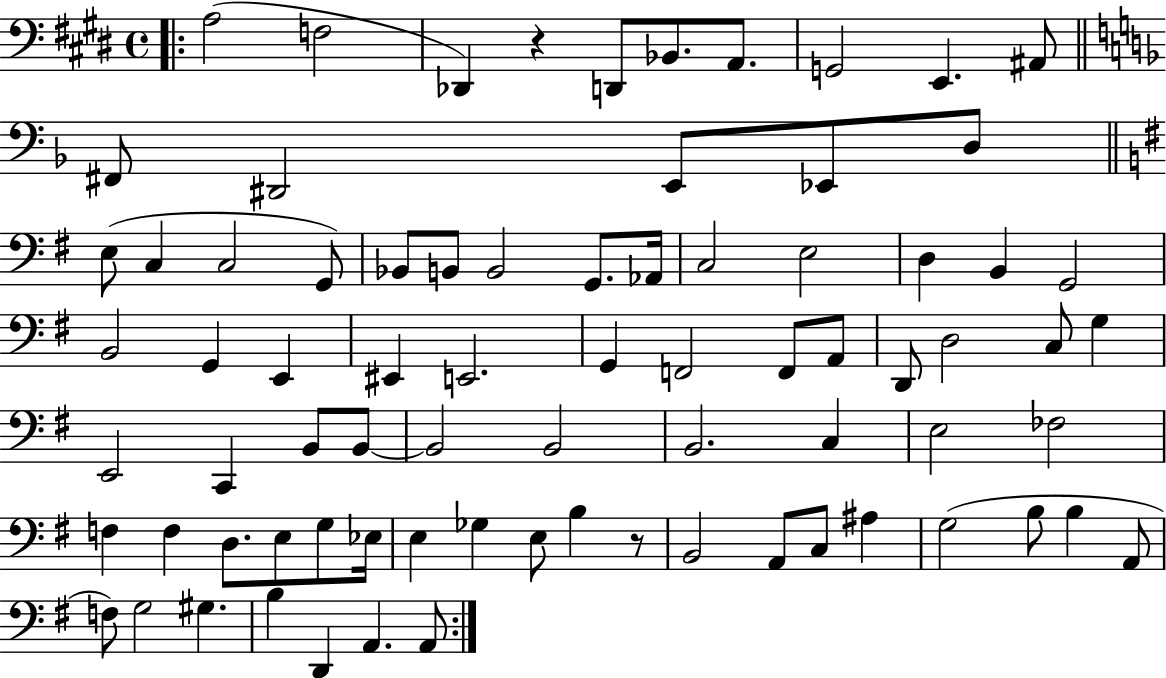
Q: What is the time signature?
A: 4/4